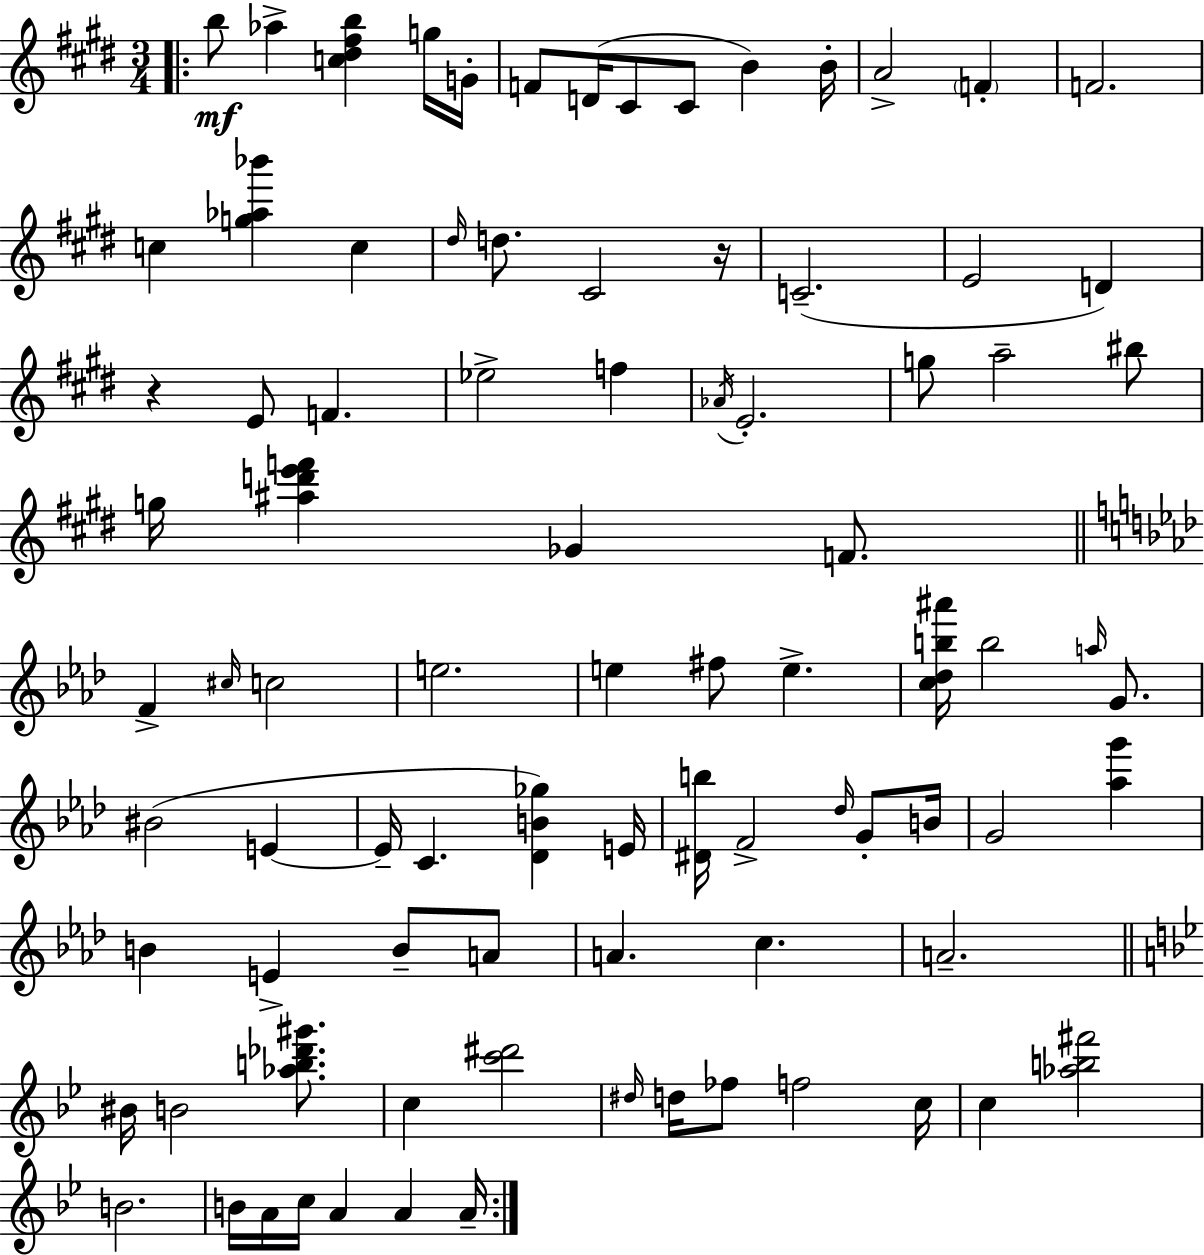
B5/e Ab5/q [C5,D#5,F#5,B5]/q G5/s G4/s F4/e D4/s C#4/e C#4/e B4/q B4/s A4/h F4/q F4/h. C5/q [G5,Ab5,Bb6]/q C5/q {D#5/s} D5/e. C#4/h R/s C4/h. E4/h D4/q R/q E4/e F4/q. Eb5/h F5/q {Ab4/s} E4/h. G5/e A5/h B#5/e G5/s [A#5,D6,E6,F6]/q Gb4/q F4/e. F4/q {C#5/s} C5/h E5/h. E5/q F#5/e E5/q. [C5,Db5,B5,A#6]/s B5/h {A5/s} G4/e. B#4/h E4/q E4/s C4/q. [Db4,B4,Gb5]/q E4/s [D#4,B5]/s F4/h {Db5/s} G4/e B4/s G4/h [Ab5,G6]/q B4/q E4/q B4/e A4/e A4/q. C5/q. A4/h. B#4/s B4/h [Ab5,B5,Db6,G#6]/e. C5/q [C6,D#6]/h {D#5/s} D5/s Fb5/e F5/h C5/s C5/q [Ab5,B5,F#6]/h B4/h. B4/s A4/s C5/s A4/q A4/q A4/s